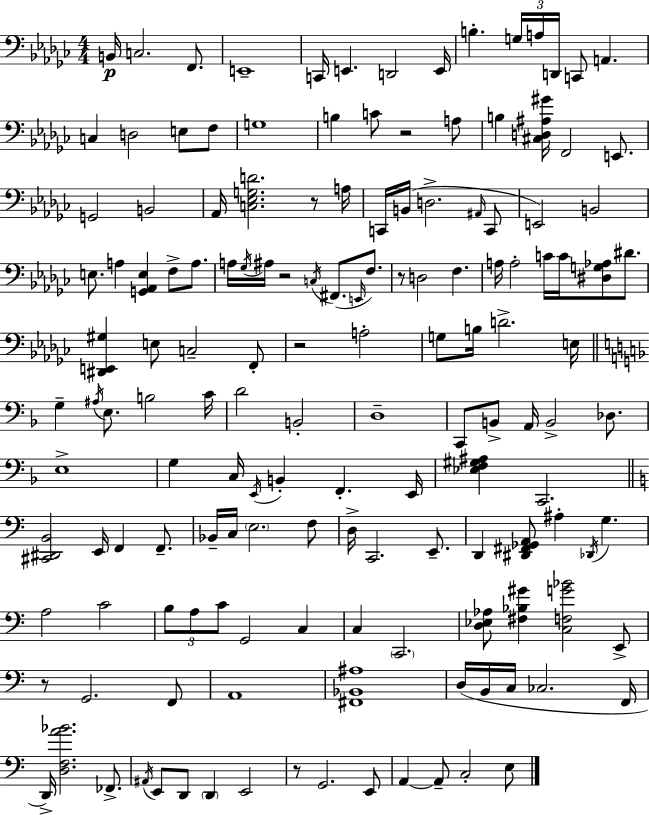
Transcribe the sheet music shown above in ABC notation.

X:1
T:
M:4/4
L:1/8
K:Ebm clef=bass
!p!=B,,/2 =C,6 F,,3/2 | !tenuto!=E,,8 | =C,,/2 =E,,3 =D,,4 =E,,/2 | .=B,3 (3=G,/2 =A,/2 =D,,/2 =C,, =A,,3 |
=C,2 =D,4 =E, F, | =G,8 | =B,2 =C z4 =A, | =B,2 [^C,=D,^A,^G]/2 F,,4 =E,,3/2 |
=G,,4 =B,,4 | A,,/2 [=C,E,=G,=D]6 z =A,/2 | =C,,/2 (=B,,/2 !accent!=D,6 {^A,,/2} =C,, | =E,,4) =B,,4 |
=E,3/2 =A,2 [=G,,_A,,=E,]2 !accent!F, =A,3/2 | =A,/2 {/G,/2} ^A,/2 z4 {/=C,/2} (^F,,3/2 {=E,,/2} =F,3/2) | z =D,4 F,3 | =A,/2 .=A,4 =C/2 =C/2 [^D,=G,_A,] ^D3/2 |
[^D,,=E,,^G,]2 =E, !tenuto!=C,4 .F,, | z4 .=A,4 | =G, =B,/2 !accent!=D6 =E,/2 ||
K:Dm clef=bass
!tenuto!G,2 {/^A,/2} E,3/2 =B,4 C/2 | D4 .=B,,4 | !tenuto!D,8 | C,, !accent!=B,, A,,/2 !accent!=B,,4 _D,3/2 |
!accent!E,8 | G,2 C,/2 {/E,,/2} .=B,,2 .F,,3 E,,/2 | [_E,F,^G,^A,]2 C,,6 ||
K:Am clef=bass
[^C,,^D,,B,,]4 E,,/2 F,,2 !tenuto!F,,3/2 | !tenuto!_B,,/2 C,/2 E,6 F, | !accent!D,/2 C,,6 !tenuto!E,,3/2 | D,,2 [^D,,^F,,_G,,A,,] .^A,2 {/_D,,/2} =G,3 |
A,4 C4 | (3B, A, C G,,4 C,2 | C,2 C,,6 | [D,_E,_A,] [^F,_B,^G]2 [C,=F,=G_B]4 !accent!=E,, |
z G,,6 F,, | A,,8 | [^F,,_B,,^A,]8 | (D,/2 B,,/2 C,/2 _C,6 F,,/2 |
!accent!D,,/2) [D,F,A_B]6 !accent!_F,,3/2 | {/^A,,/2} E,, D,, D,,2 E,,4 | z G,,6 E,, | A,,2- !tenuto!A,, .C,4 E, |]